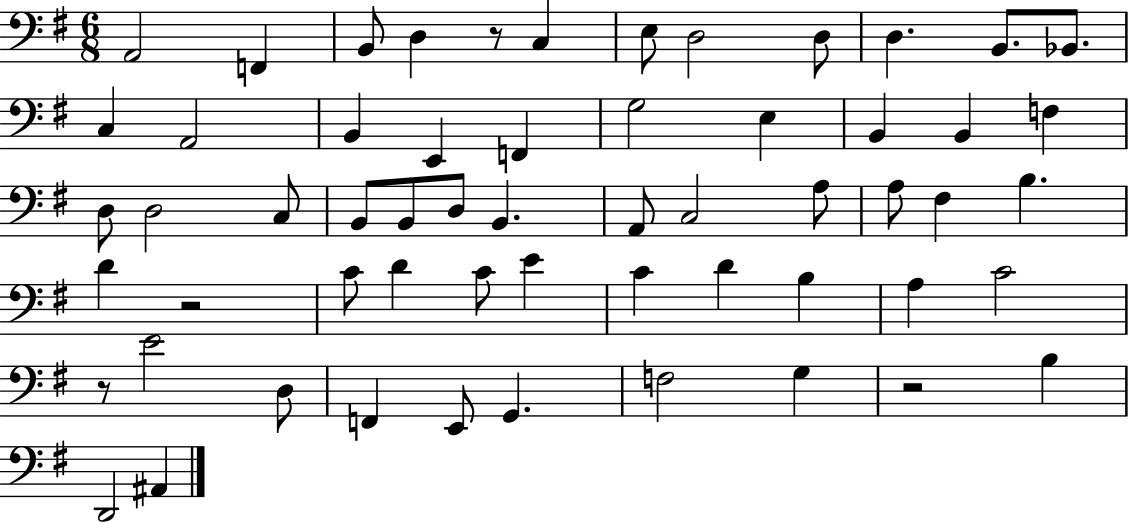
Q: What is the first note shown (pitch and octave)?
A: A2